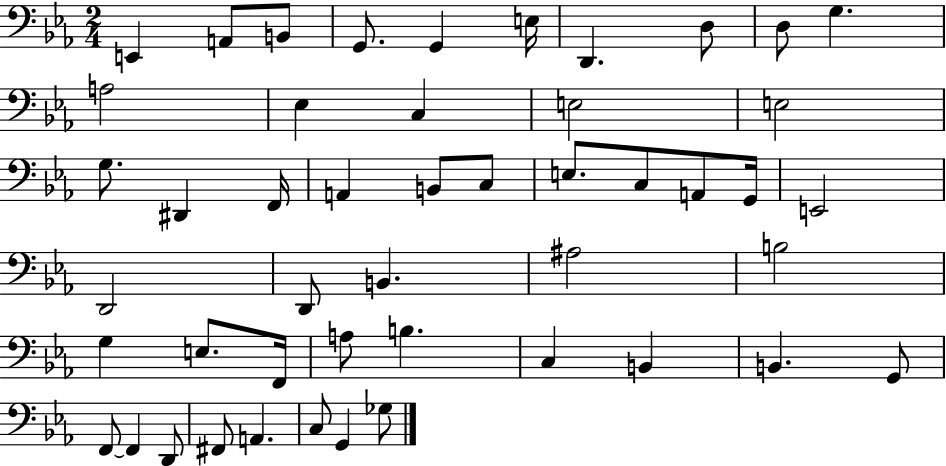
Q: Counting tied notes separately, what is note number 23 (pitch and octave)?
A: C3